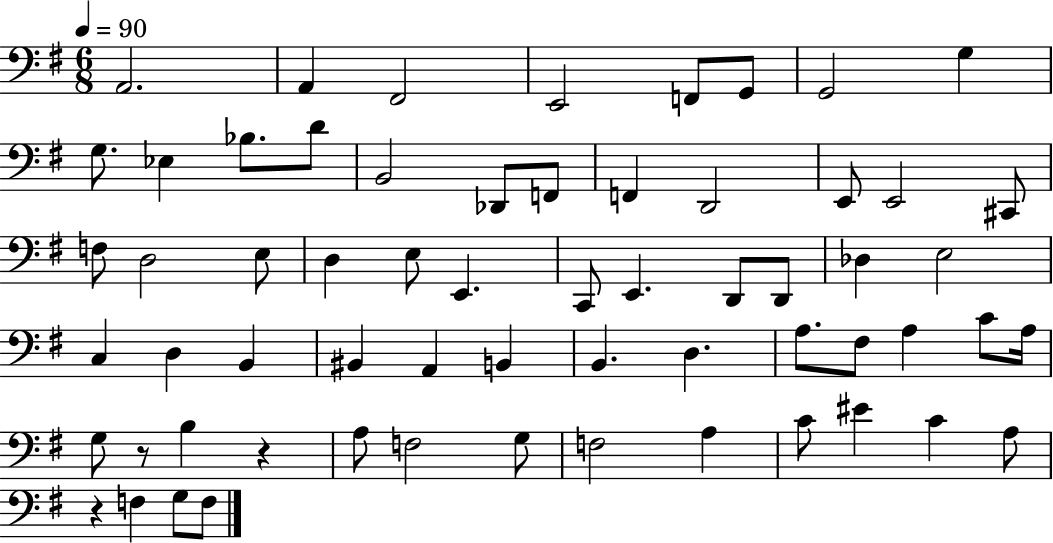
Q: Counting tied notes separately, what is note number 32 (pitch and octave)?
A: E3